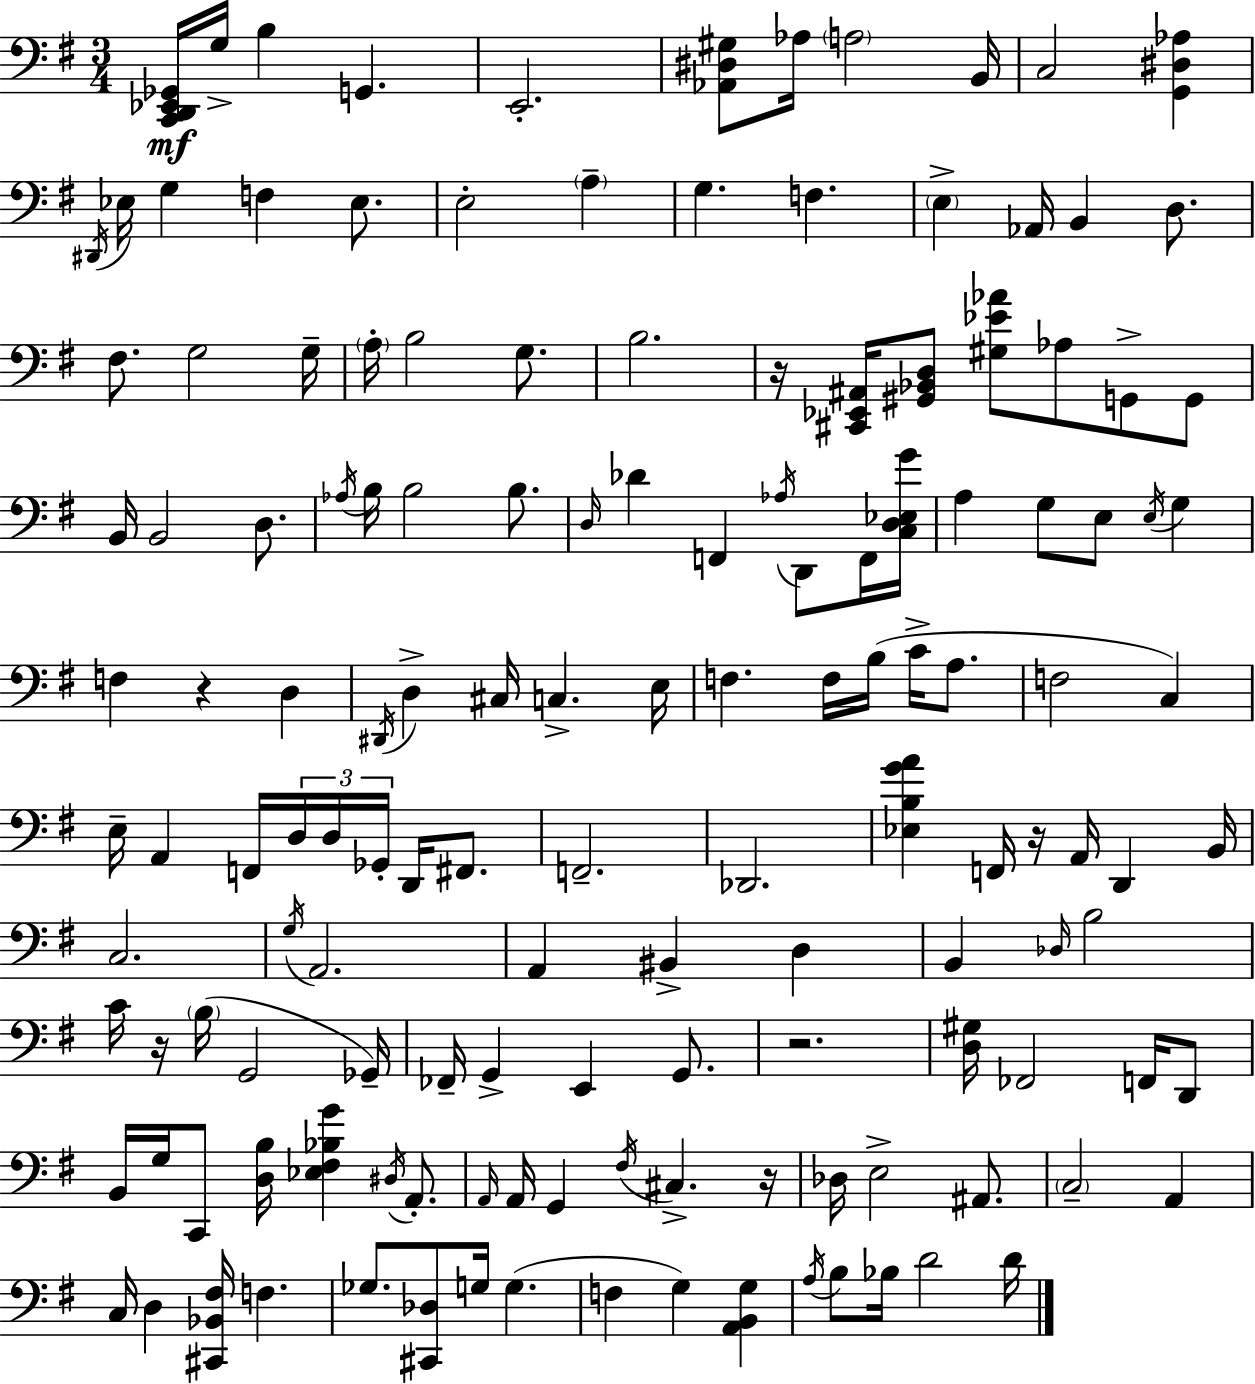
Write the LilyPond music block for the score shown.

{
  \clef bass
  \numericTimeSignature
  \time 3/4
  \key g \major
  <c, d, ees, ges,>16\mf g16-> b4 g,4. | e,2.-. | <aes, dis gis>8 aes16 \parenthesize a2 b,16 | c2 <g, dis aes>4 | \break \acciaccatura { dis,16 } ees16 g4 f4 ees8. | e2-. \parenthesize a4-- | g4. f4. | \parenthesize e4-> aes,16 b,4 d8. | \break fis8. g2 g16-- | \parenthesize a16-. b2 g8. | b2. | r16 <cis, ees, ais,>16 <gis, bes, d>8 <gis ees' aes'>8 aes8 g,8-> g,8 | \break b,16 b,2 d8. | \acciaccatura { aes16 } b16 b2 b8. | \grace { d16 } des'4 f,4 \acciaccatura { aes16 } d,8 f,16 <c d ees g'>16 | a4 g8 e8 \acciaccatura { e16 } g4 | \break f4 r4 d4 | \acciaccatura { dis,16 } d4-> cis16 c4.-> e16 | f4. f16 b16( c'16-> a8. | f2 c4) | \break e16-- a,4 f,16 \tuplet 3/2 { d16 d16 ges,16-. } d,16 fis,8. | f,2.-- | des,2. | <ees b g' a'>4 f,16 r16 a,16 d,4 b,16 | \break c2. | \acciaccatura { g16 } a,2. | a,4 bis,4-> d4 | b,4 \grace { des16 } b2 | \break c'16 r16 \parenthesize b16( g,2 ges,16--) | fes,16-- g,4-> e,4 g,8. | r2. | <d gis>16 fes,2 f,16 d,8 | \break b,16 g16 c,8 <d b>16 <ees fis bes g'>4 \acciaccatura { dis16 } a,8.-. | \grace { a,16 } a,16 g,4 \acciaccatura { fis16 } cis4.-> r16 | des16 e2-> ais,8. | \parenthesize c2-- a,4 | \break c16 d4 <cis, bes, fis>16 f4. | ges8. <cis, des>8 g16 g4.( | f4 g4) <a, b, g>4 | \acciaccatura { a16 } b8 bes16 d'2 d'16 | \break \bar "|."
}